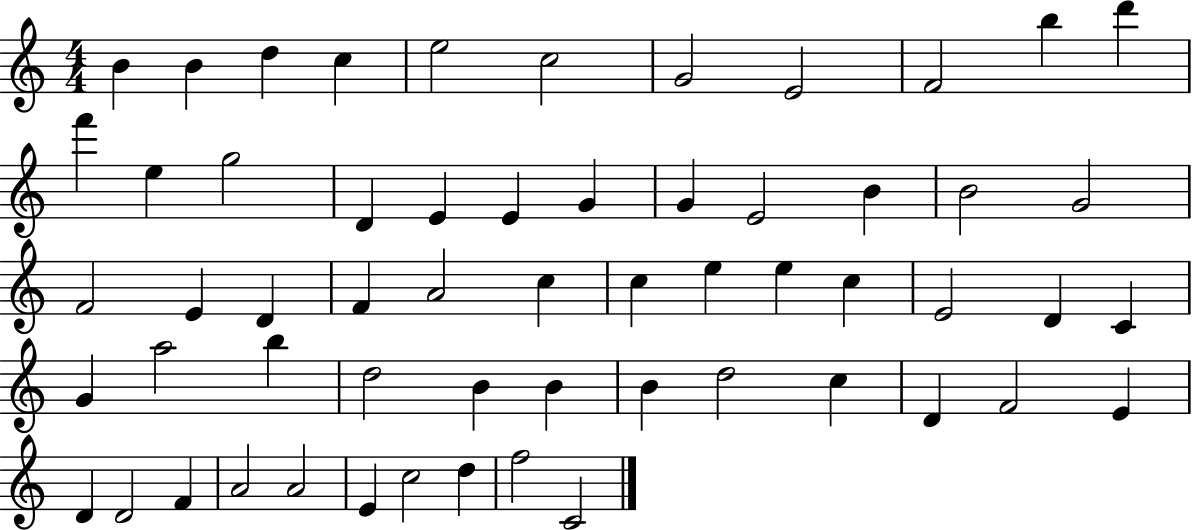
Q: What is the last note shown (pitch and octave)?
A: C4